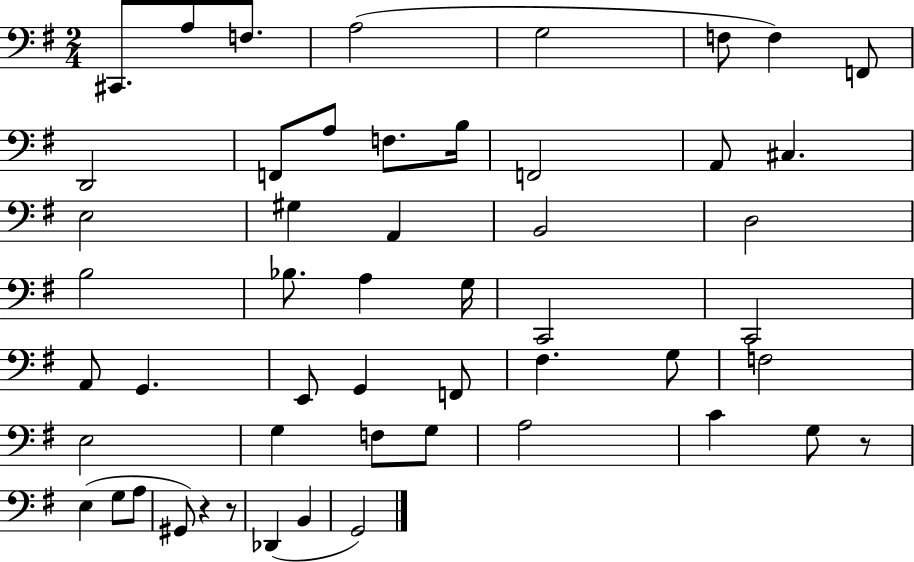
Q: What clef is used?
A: bass